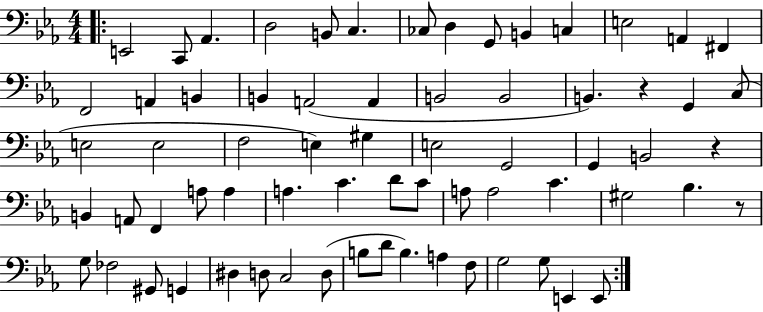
E2/h C2/e Ab2/q. D3/h B2/e C3/q. Cb3/e D3/q G2/e B2/q C3/q E3/h A2/q F#2/q F2/h A2/q B2/q B2/q A2/h A2/q B2/h B2/h B2/q. R/q G2/q C3/e E3/h E3/h F3/h E3/q G#3/q E3/h G2/h G2/q B2/h R/q B2/q A2/e F2/q A3/e A3/q A3/q. C4/q. D4/e C4/e A3/e A3/h C4/q. G#3/h Bb3/q. R/e G3/e Fb3/h G#2/e G2/q D#3/q D3/e C3/h D3/e B3/e D4/e B3/q. A3/q F3/e G3/h G3/e E2/q E2/e